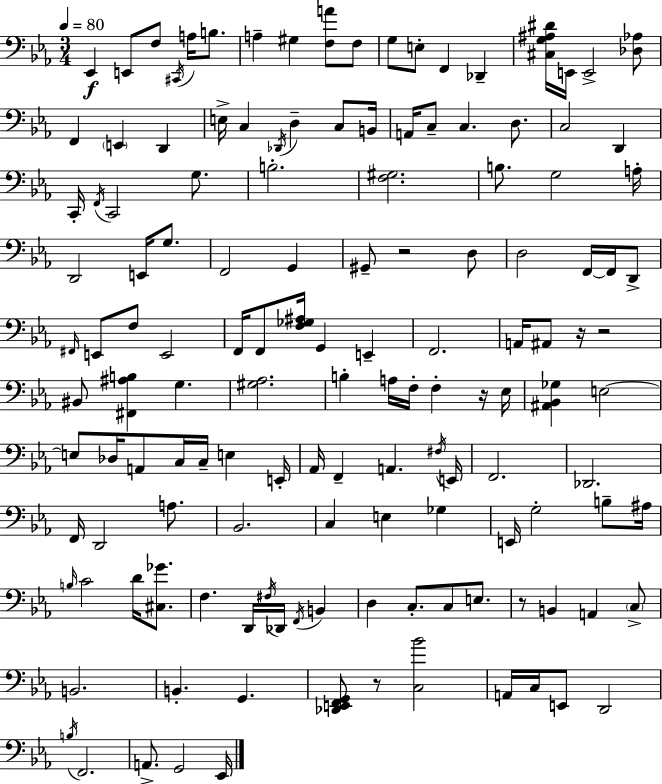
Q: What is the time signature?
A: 3/4